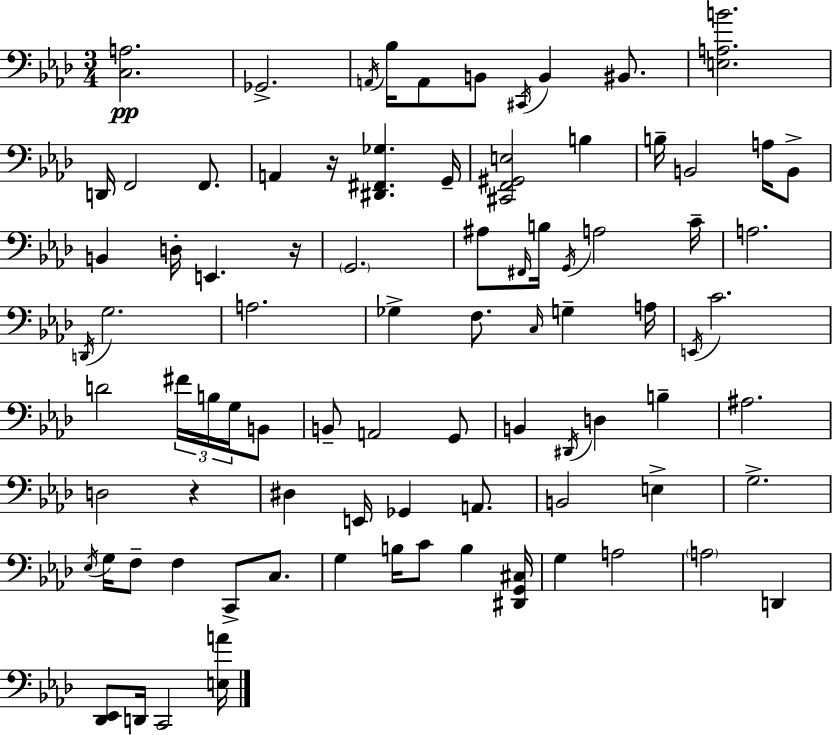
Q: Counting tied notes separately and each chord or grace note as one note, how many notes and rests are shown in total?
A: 86